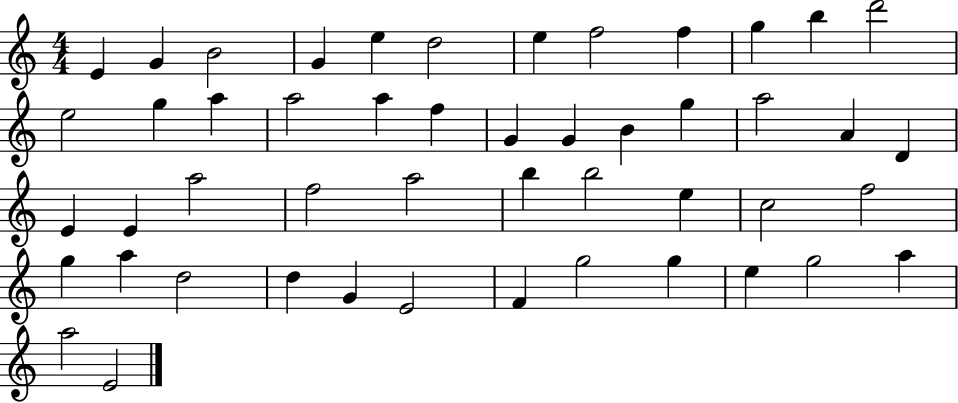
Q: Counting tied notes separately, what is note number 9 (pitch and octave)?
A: F5